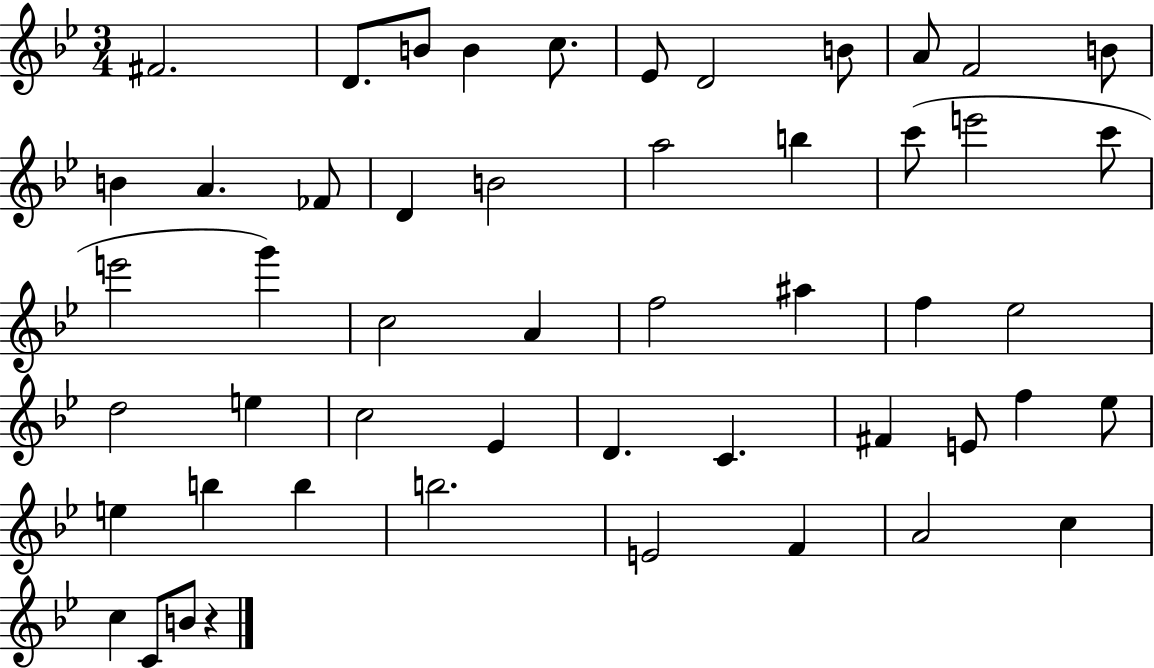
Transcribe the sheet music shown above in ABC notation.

X:1
T:
M:3/4
L:1/8
K:Bb
^F6 | D3/2 =B =B2 c3/2 | E D4 =B | A F4 =B |
=B2 A3 _F | D2 =B4 | a4 =b2 | (c' =e'4 c' |
=e'4 g'2) | c4 A2 | f4 ^a2 | f2 e4 |
d4 =e2 | c4 E2 | D3 C3 | ^F2 =E =f2 _e |
=e2 =b2 =b2 | =b6 | =E4 F2 | A4 c2 |
c2 C =B z2 |]